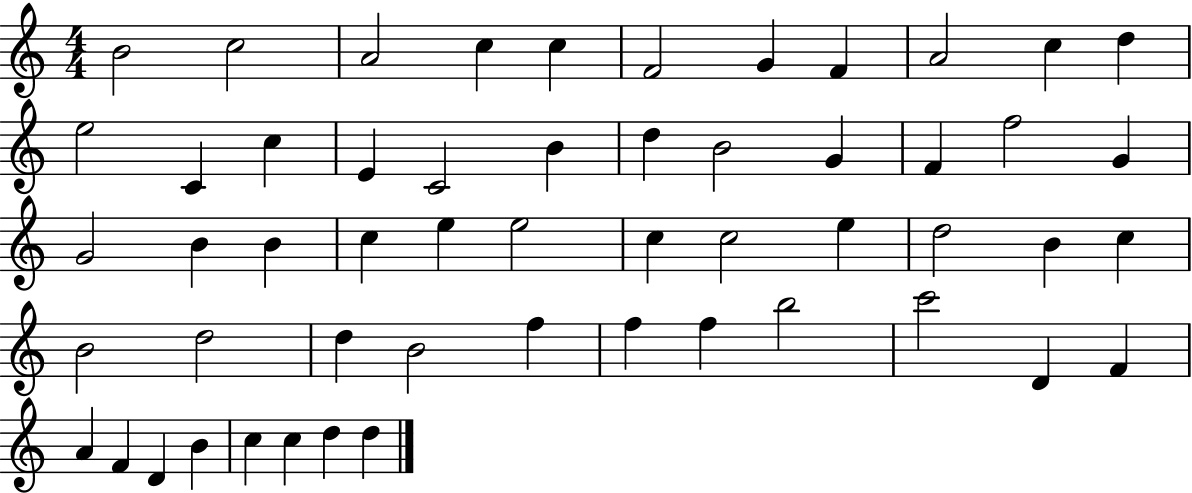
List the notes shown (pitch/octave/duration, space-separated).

B4/h C5/h A4/h C5/q C5/q F4/h G4/q F4/q A4/h C5/q D5/q E5/h C4/q C5/q E4/q C4/h B4/q D5/q B4/h G4/q F4/q F5/h G4/q G4/h B4/q B4/q C5/q E5/q E5/h C5/q C5/h E5/q D5/h B4/q C5/q B4/h D5/h D5/q B4/h F5/q F5/q F5/q B5/h C6/h D4/q F4/q A4/q F4/q D4/q B4/q C5/q C5/q D5/q D5/q